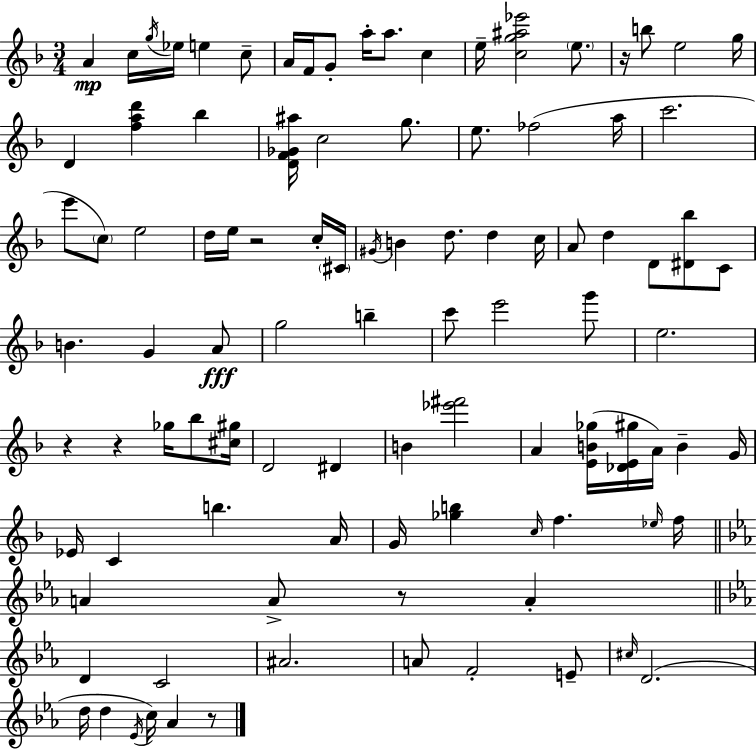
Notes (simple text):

A4/q C5/s {G5/s} Eb5/s E5/q C5/e A4/s F4/s G4/e A5/s A5/e. C5/q E5/s [C5,G5,A#5,Eb6]/h E5/e. R/s B5/e E5/h G5/s D4/q [F5,A5,D6]/q Bb5/q [D4,F4,Gb4,A#5]/s C5/h G5/e. E5/e. Fb5/h A5/s C6/h. E6/e C5/e E5/h D5/s E5/s R/h C5/s C#4/s {G#4/s} B4/q D5/e. D5/q C5/s A4/e D5/q D4/e [D#4,Bb5]/e C4/e B4/q. G4/q A4/e G5/h B5/q C6/e E6/h G6/e E5/h. R/q R/q Gb5/s Bb5/e [C#5,G#5]/s D4/h D#4/q B4/q [Eb6,F#6]/h A4/q [E4,B4,Gb5]/s [Db4,E4,G#5]/s A4/s B4/q G4/s Eb4/s C4/q B5/q. A4/s G4/s [Gb5,B5]/q {C5/s} F5/q. {Eb5/s} F5/s A4/q A4/e R/e A4/q D4/q C4/h A#4/h. A4/e F4/h E4/e {C#5/s} D4/h. D5/s D5/q {Eb4/s} C5/s Ab4/q R/e